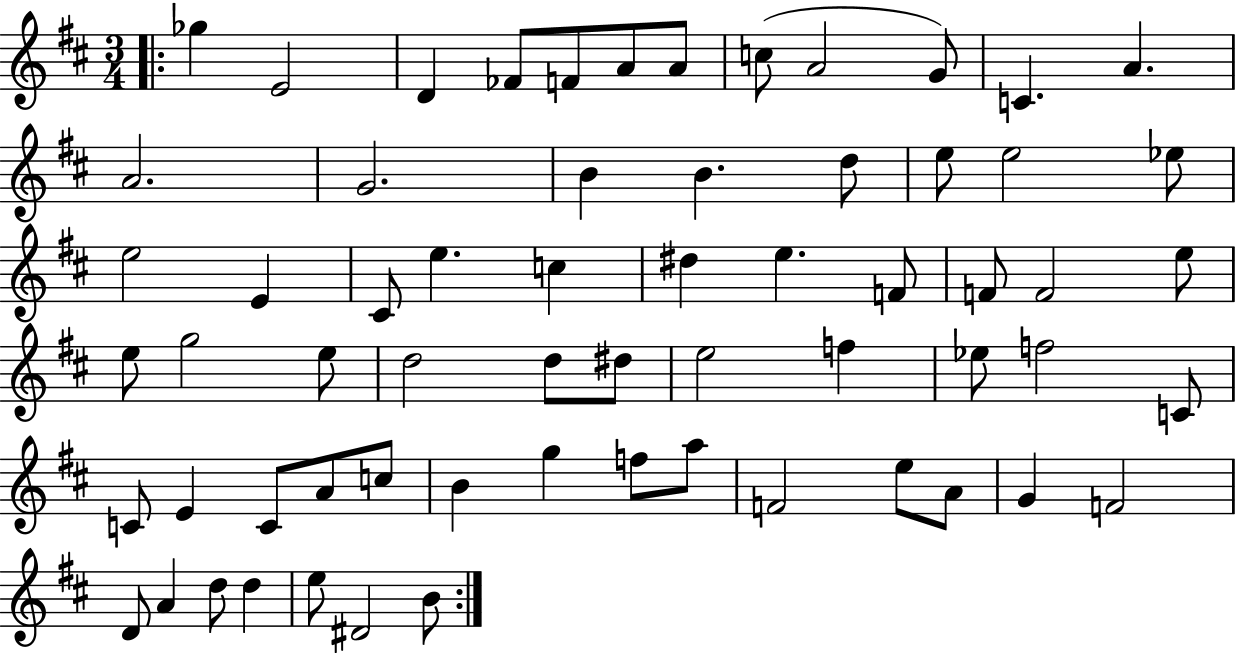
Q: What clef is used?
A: treble